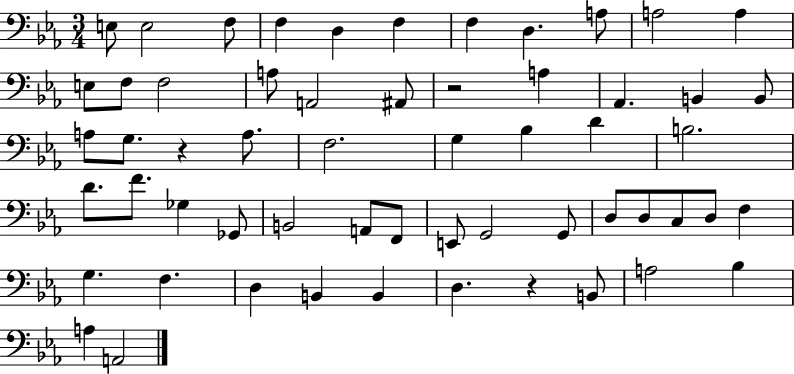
{
  \clef bass
  \numericTimeSignature
  \time 3/4
  \key ees \major
  e8 e2 f8 | f4 d4 f4 | f4 d4. a8 | a2 a4 | \break e8 f8 f2 | a8 a,2 ais,8 | r2 a4 | aes,4. b,4 b,8 | \break a8 g8. r4 a8. | f2. | g4 bes4 d'4 | b2. | \break d'8. f'8. ges4 ges,8 | b,2 a,8 f,8 | e,8 g,2 g,8 | d8 d8 c8 d8 f4 | \break g4. f4. | d4 b,4 b,4 | d4. r4 b,8 | a2 bes4 | \break a4 a,2 | \bar "|."
}